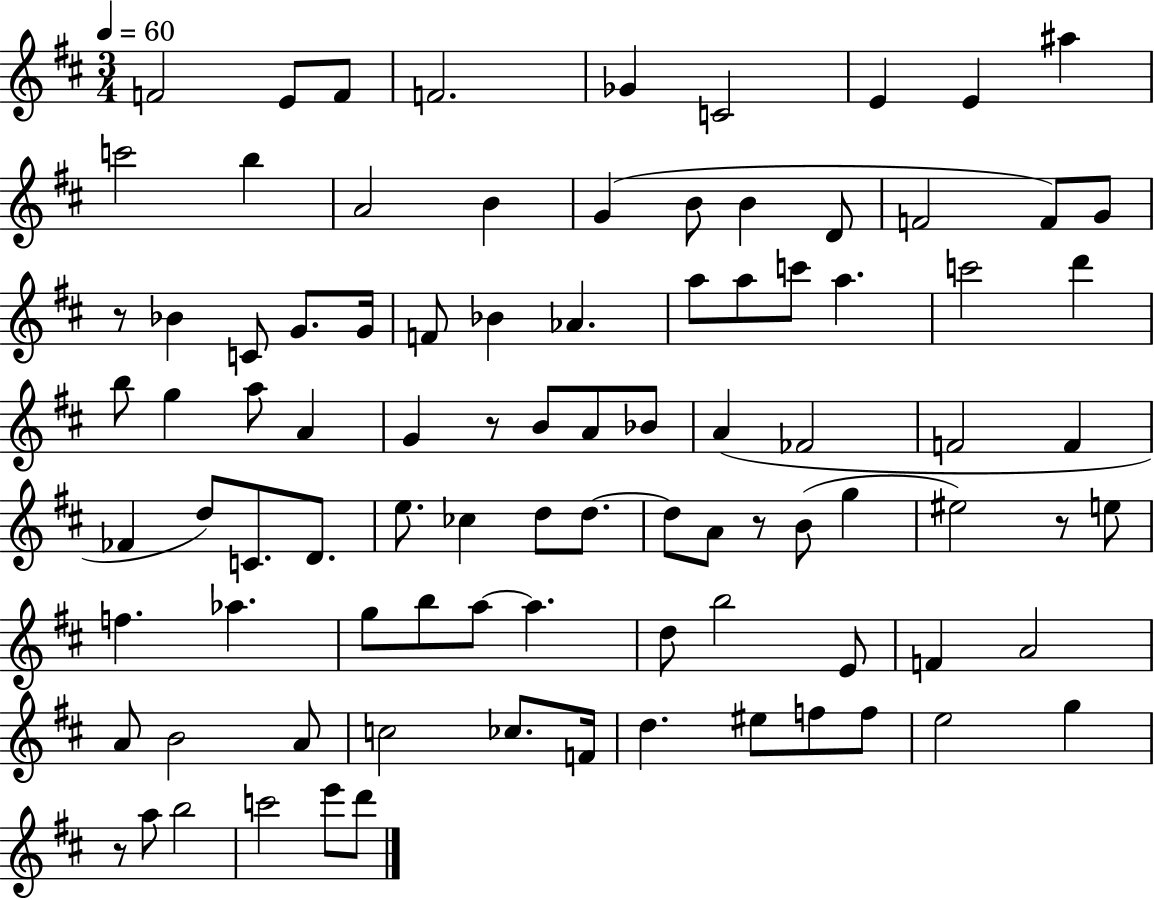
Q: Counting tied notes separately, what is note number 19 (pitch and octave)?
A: F4